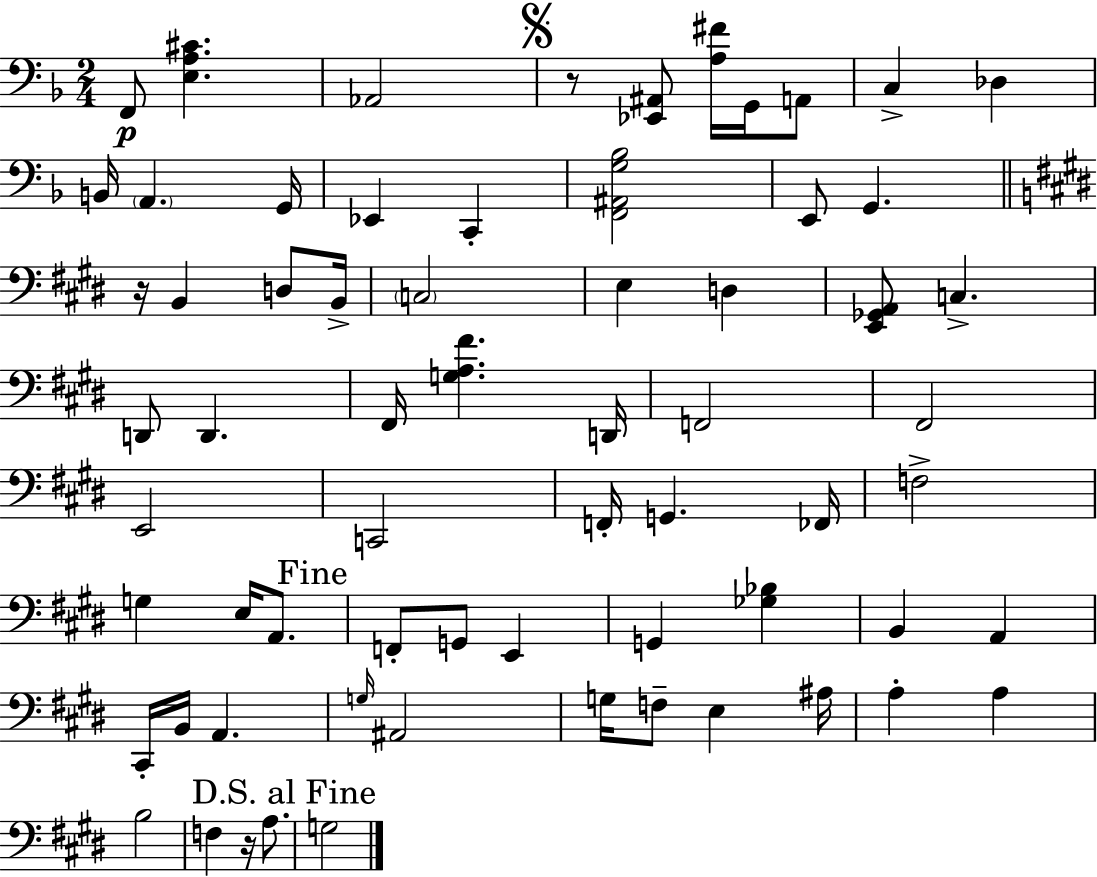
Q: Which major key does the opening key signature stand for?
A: F major